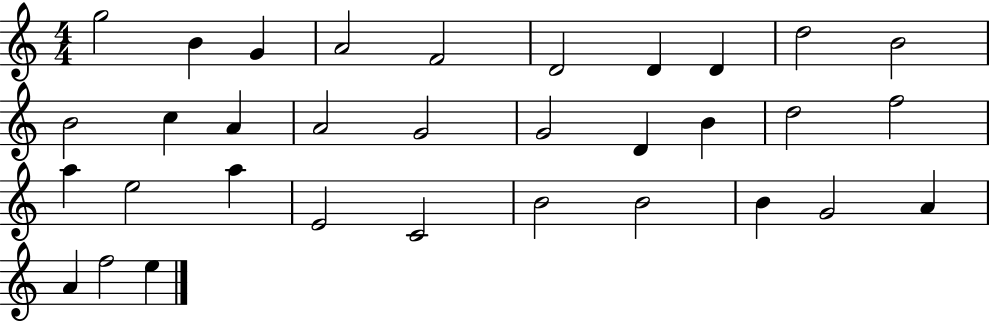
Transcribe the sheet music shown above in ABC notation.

X:1
T:
M:4/4
L:1/8
K:C
g4 B2 G2 | A4 F4 | D4 D2 D2 | d4 B4 |
B4 c2 A2 | A4 G4 | G4 D2 B2 | d4 f4 |
a2 e4 a2 | E4 C4 | B4 B4 | B2 G4 A2 |
A2 f4 e2 |]